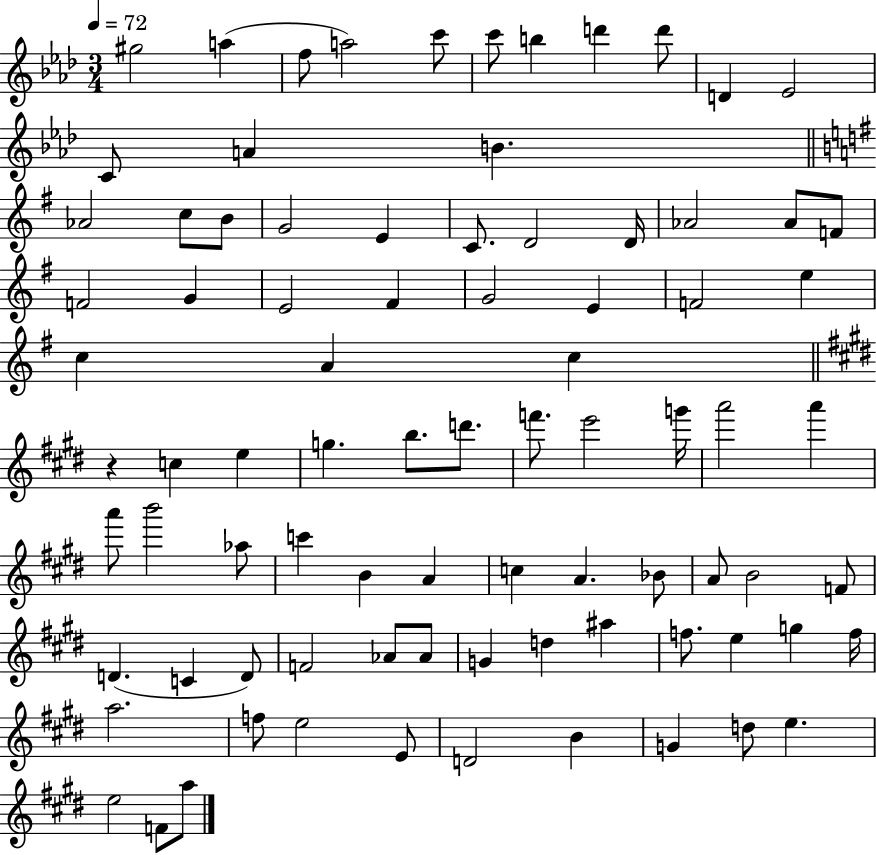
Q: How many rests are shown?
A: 1